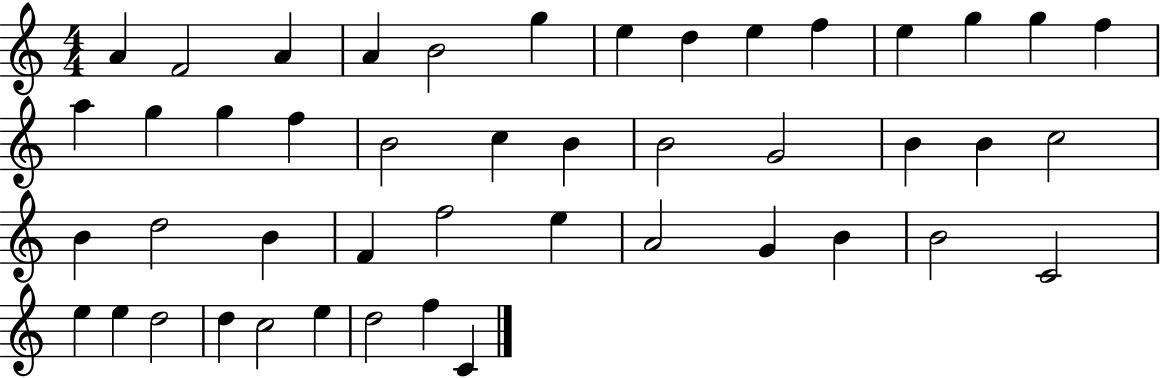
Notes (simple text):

A4/q F4/h A4/q A4/q B4/h G5/q E5/q D5/q E5/q F5/q E5/q G5/q G5/q F5/q A5/q G5/q G5/q F5/q B4/h C5/q B4/q B4/h G4/h B4/q B4/q C5/h B4/q D5/h B4/q F4/q F5/h E5/q A4/h G4/q B4/q B4/h C4/h E5/q E5/q D5/h D5/q C5/h E5/q D5/h F5/q C4/q